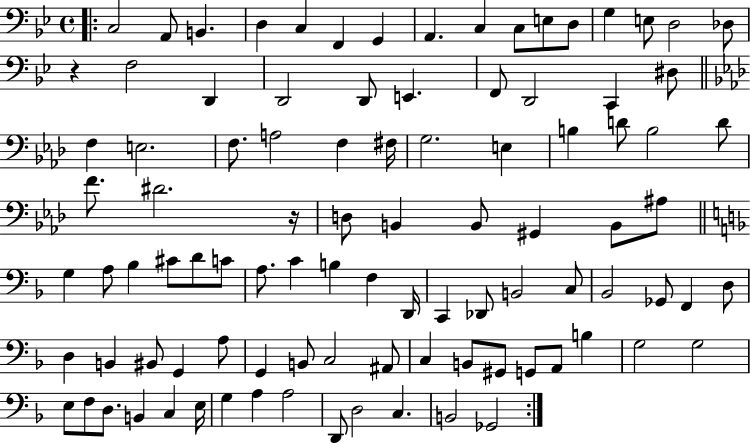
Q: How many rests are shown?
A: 2